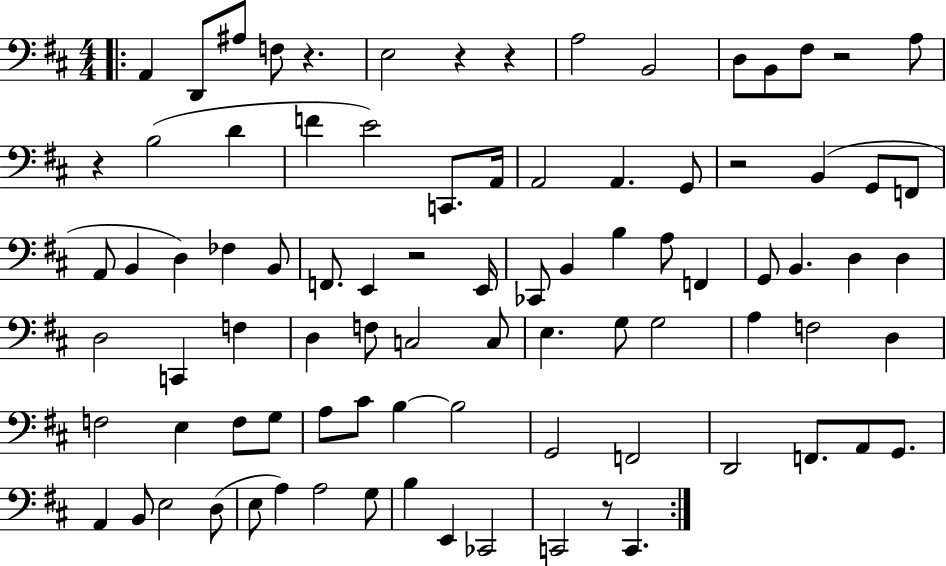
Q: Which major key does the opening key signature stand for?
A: D major